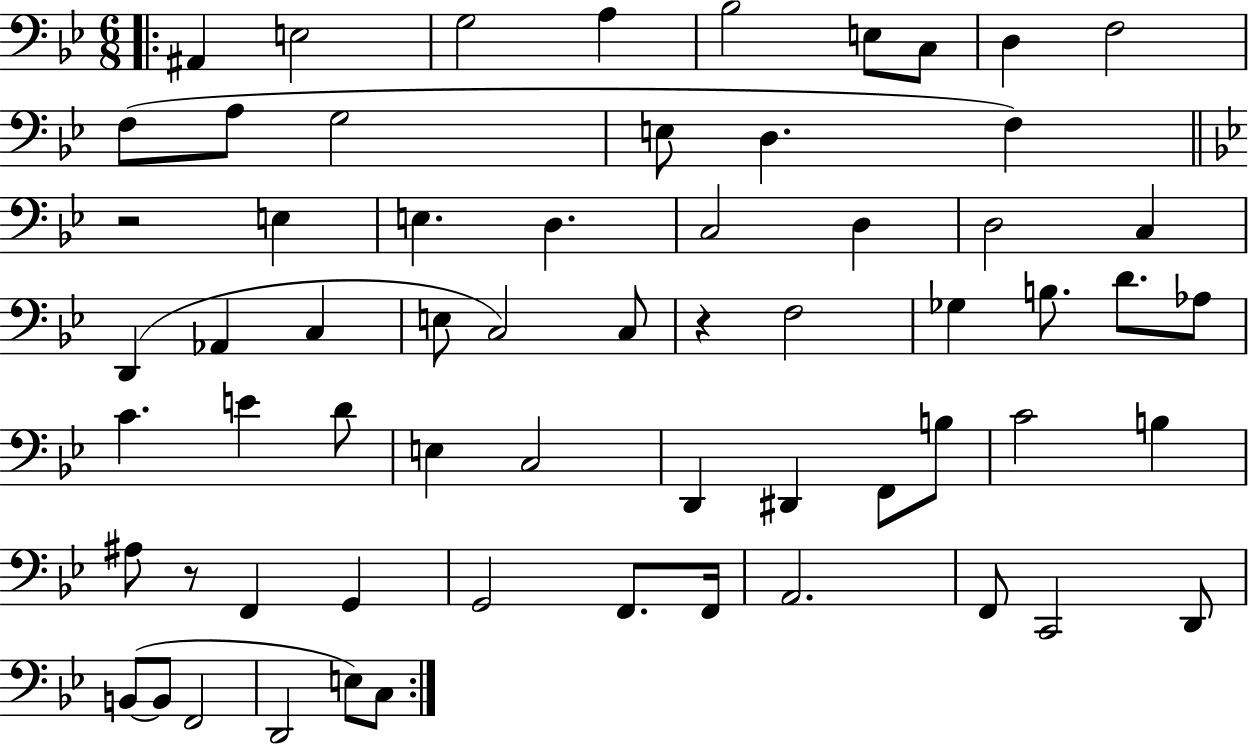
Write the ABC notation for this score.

X:1
T:
M:6/8
L:1/8
K:Bb clef=bass
|: ^A,,2 =E,4 | G,4 A,2 | B,4 =E, C, | D,2 F,4 |
(F, A, G,4 | =E, D,3 F,2) ||
K:Bb clef=bass
z4 =E,2 | =E,3 D,3 | C,4 D,2 | D,4 C,2 |
(D,,2 _A,,2 C,2 | =E, C,4) C, | z2 F,4 | _G,2 =B,3/2 D3/2 _A, |
C3 =E2 D | =E,2 C,4 | D,,2 ^D,,2 F,, =B, | C4 =B,2 |
^A, z F,,2 G,,2 | G,,4 F,,3/2 F,,/2 | A,,6 | F,, C,,4 D,, |
(=B,,- =B,, F,,4 | D,,4 =E,) C, :|